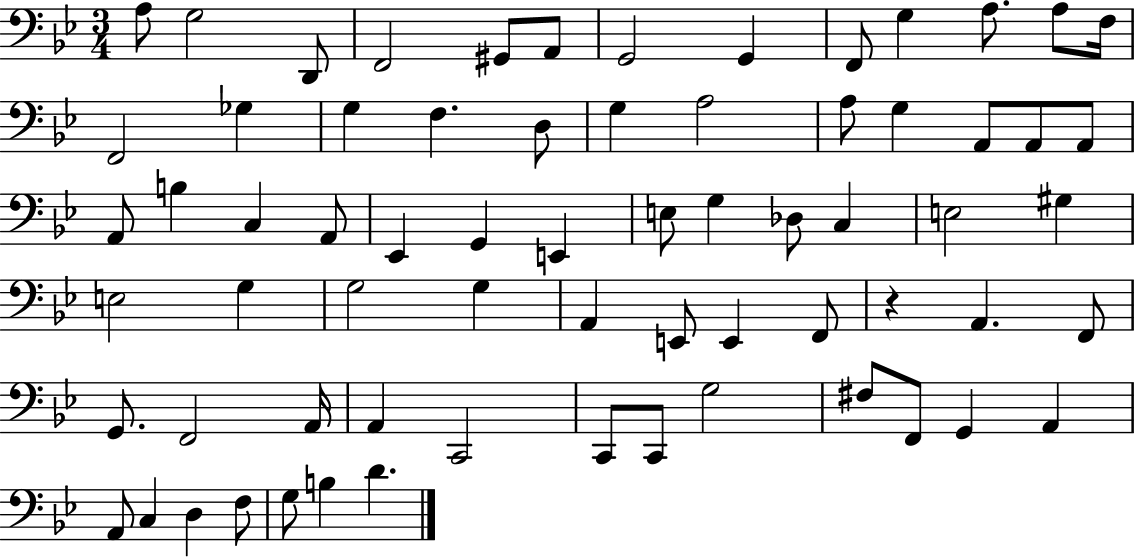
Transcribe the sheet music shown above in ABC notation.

X:1
T:
M:3/4
L:1/8
K:Bb clef=bass
A, G,4 D,, | F,,4 ^G,, A,, | G,,4 G,,2 | F,, G,2 A,3/2 A, F,/2 |
F,,4 _G,2 | G,2 F,3 D, | G,2 A,4 | A, G,2 A,, A,, A,, |
A,, =B,2 C,2 A,, | E,,2 G,,2 =E,,2 | =E, G,2 _D, C,2 | =E,4 ^G,2 |
=E,4 G,2 | G,4 G,2 | A,,2 =E,, =E,,2 F,, | z2 A,,3 F,, |
G,,3/2 F,,4 A,,/2 | A,,2 C,,4 | C,, C,, G,4 | ^F, =F,, G,,2 A,,2 |
A,, C,2 D,2 F, | G, =B,2 D3 |]